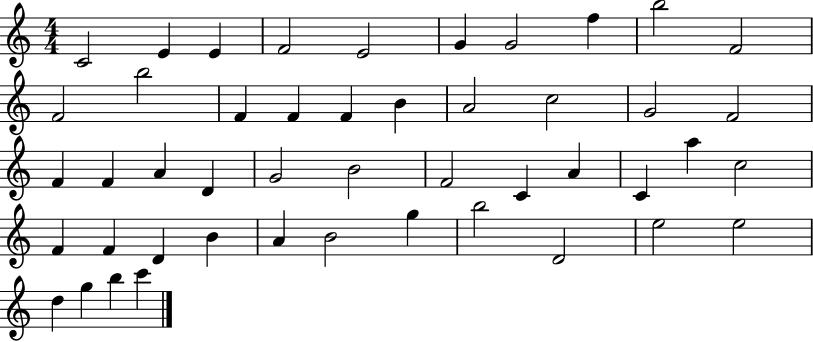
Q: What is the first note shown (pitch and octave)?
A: C4